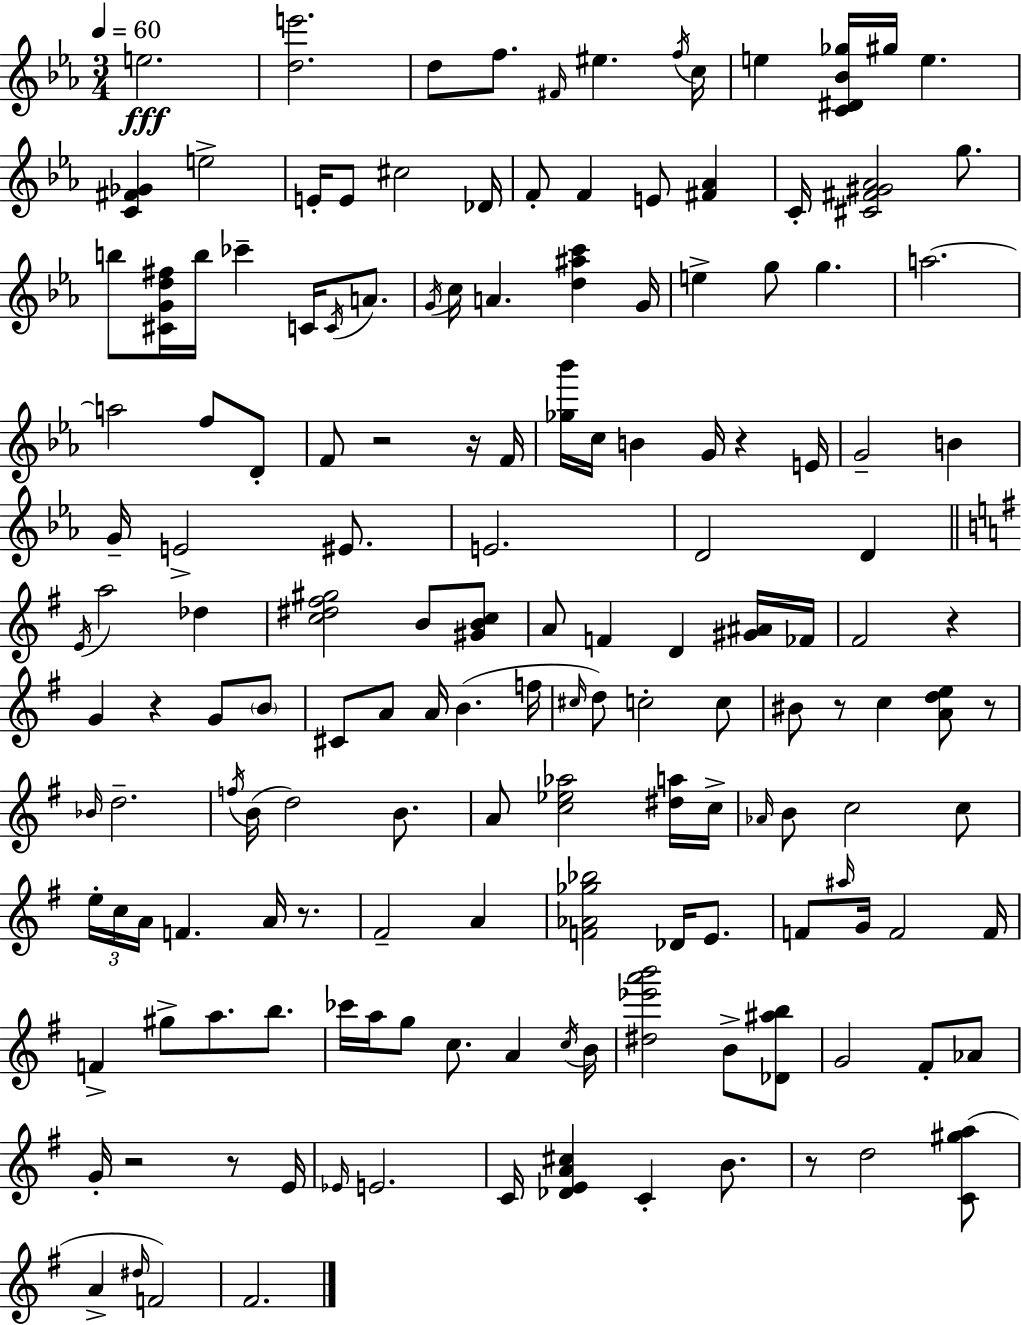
{
  \clef treble
  \numericTimeSignature
  \time 3/4
  \key c \minor
  \tempo 4 = 60
  e''2.\fff | <d'' e'''>2. | d''8 f''8. \grace { fis'16 } eis''4. \acciaccatura { f''16 } c''16 | e''4 <c' dis' bes' ges''>16 gis''16 e''4. | \break <c' fis' ges'>4 e''2-> | e'16-. e'8 cis''2 des'16 | f'8-. f'4 e'8 <fis' aes'>4 | c'16-. <cis' fis' gis' aes'>2 g''8. | \break b''8 <cis' g' d'' fis''>16 b''16 ces'''4-- c'16 \acciaccatura { c'16 } a'8. | \acciaccatura { g'16 } c''16 a'4. <d'' ais'' c'''>4 g'16 | e''4-> g''8 g''4. | a''2.~ | \break a''2 f''8 d'8-. | f'8 r2 r16 f'16 | <ges'' bes'''>16 c''16 b'4 g'16 r4 e'16 | g'2-- b'4 | \break g'16-- e'2-> eis'8. | e'2. | d'2 d'4 | \bar "||" \break \key g \major \acciaccatura { e'16 } a''2 des''4 | <c'' dis'' fis'' gis''>2 b'8 <gis' b' c''>8 | a'8 f'4 d'4 <gis' ais'>16 fes'16 | fis'2 r4 | \break g'4 r4 g'8 \parenthesize b'8 | cis'8 a'8 a'16 b'4.( f''16 | \grace { cis''16 } d''8) c''2-. c''8 | bis'8 r8 c''4 <a' d'' e''>8 r8 | \break \grace { bes'16 } d''2.-- | \acciaccatura { f''16 }( b'16 d''2) b'8. | a'8 <c'' ees'' aes''>2 <dis'' a''>16 c''16-> | \grace { aes'16 } b'8 c''2 c''8 | \break \tuplet 3/2 { e''16-. c''16 a'16 } f'4. a'16 r8. | fis'2-- a'4 | <f' aes' ges'' bes''>2 des'16 e'8. | f'8 \grace { ais''16 } g'16 f'2 f'16 | \break f'4-> gis''8-> a''8. b''8. | ces'''16 a''16 g''8 c''8. a'4 \acciaccatura { c''16 } b'16 | <dis'' ees''' a''' b'''>2 b'8-> <des' ais'' b''>8 | g'2 fis'8-. aes'8 | \break g'16-. r2 r8 e'16 | \grace { ees'16 } e'2. | c'16 <des' e' a' cis''>4 c'4-. b'8. | r8 d''2 <c' gis'' a''>8( | \break a'4-> \grace { dis''16 } f'2) | fis'2. | \bar "|."
}